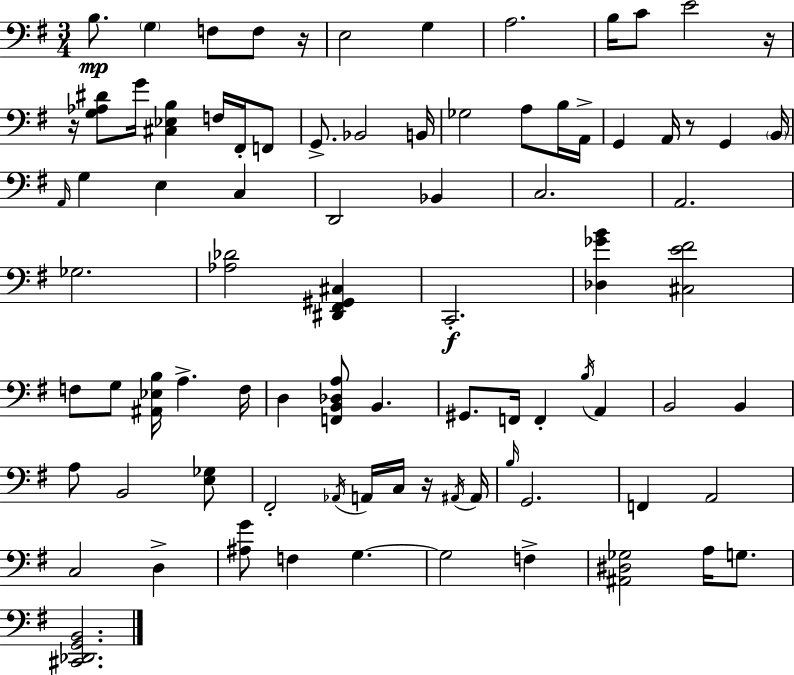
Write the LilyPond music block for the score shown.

{
  \clef bass
  \numericTimeSignature
  \time 3/4
  \key g \major
  b8.\mp \parenthesize g4 f8 f8 r16 | e2 g4 | a2. | b16 c'8 e'2 r16 | \break r16 <g aes dis'>8 g'16 <cis ees b>4 f16 fis,16-. f,8 | g,8.-> bes,2 b,16 | ges2 a8 b16 a,16-> | g,4 a,16 r8 g,4 \parenthesize b,16 | \break \grace { a,16 } g4 e4 c4 | d,2 bes,4 | c2. | a,2. | \break ges2. | <aes des'>2 <dis, fis, gis, cis>4 | c,2.-.\f | <des ges' b'>4 <cis e' fis'>2 | \break f8 g8 <ais, ees b>16 a4.-> f16 | d4 <f, b, des a>8 b,4. | gis,8. f,16 f,4-. \acciaccatura { b16 } a,4 | b,2 b,4 | \break a8 b,2 <e ges>8 | fis,2-. \acciaccatura { aes,16 } a,16 c16 r16 \acciaccatura { ais,16 } ais,16 | \grace { b16 } g,2. | f,4 a,2 | \break c2 d4-> | <ais g'>8 f4 g4.~ | g2 f4-> | <ais, dis ges>2 a16 g8. | \break <cis, des, g, b,>2. | \bar "|."
}